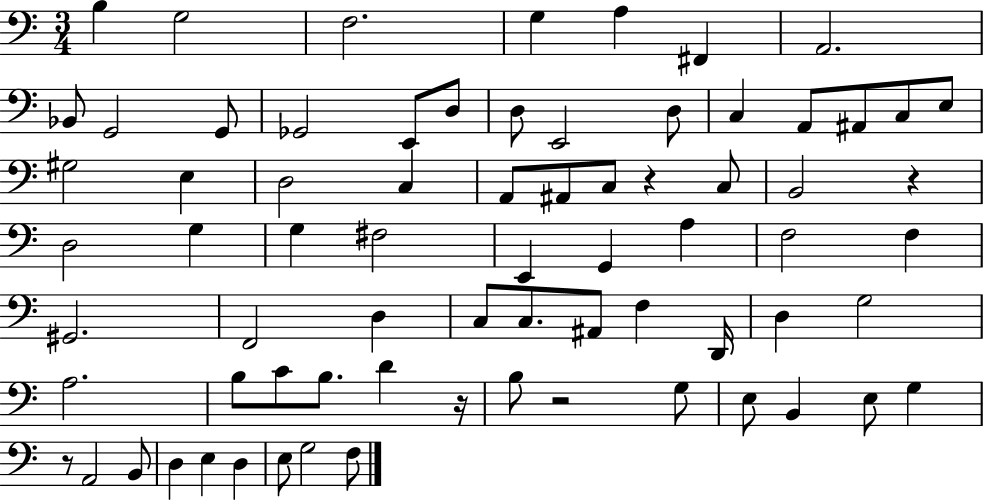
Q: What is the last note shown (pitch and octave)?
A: F3